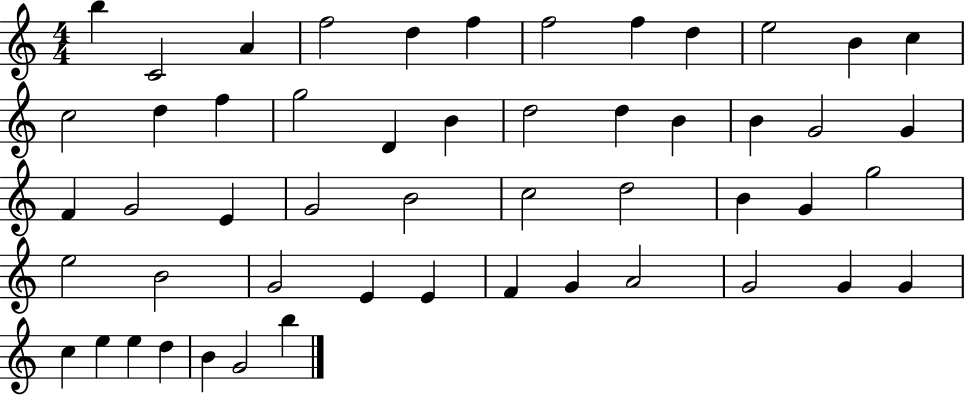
B5/q C4/h A4/q F5/h D5/q F5/q F5/h F5/q D5/q E5/h B4/q C5/q C5/h D5/q F5/q G5/h D4/q B4/q D5/h D5/q B4/q B4/q G4/h G4/q F4/q G4/h E4/q G4/h B4/h C5/h D5/h B4/q G4/q G5/h E5/h B4/h G4/h E4/q E4/q F4/q G4/q A4/h G4/h G4/q G4/q C5/q E5/q E5/q D5/q B4/q G4/h B5/q